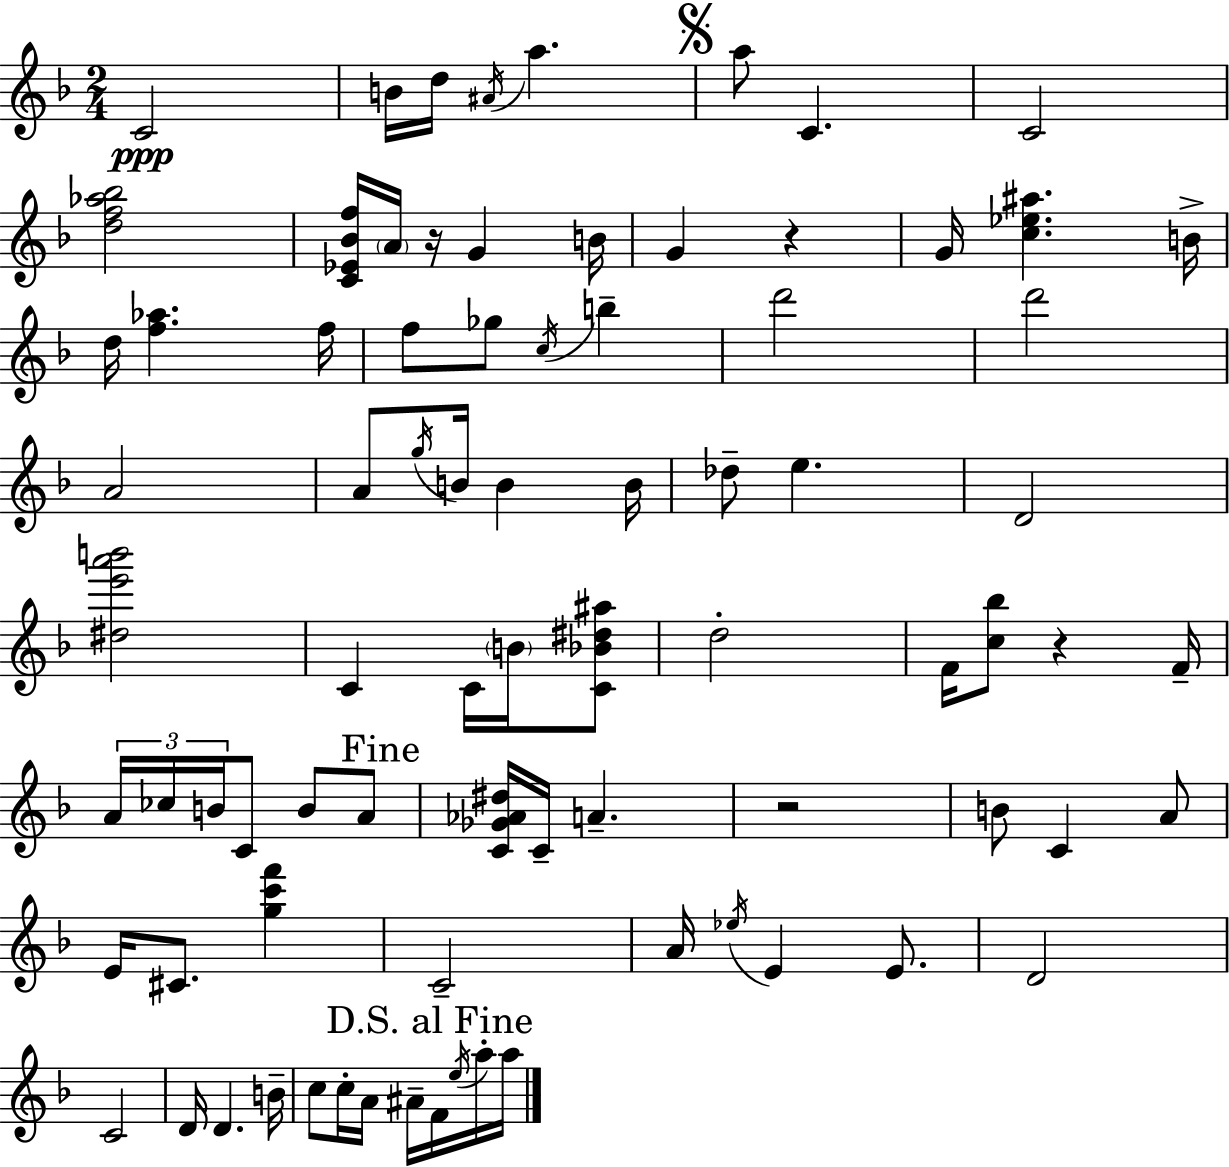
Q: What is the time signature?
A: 2/4